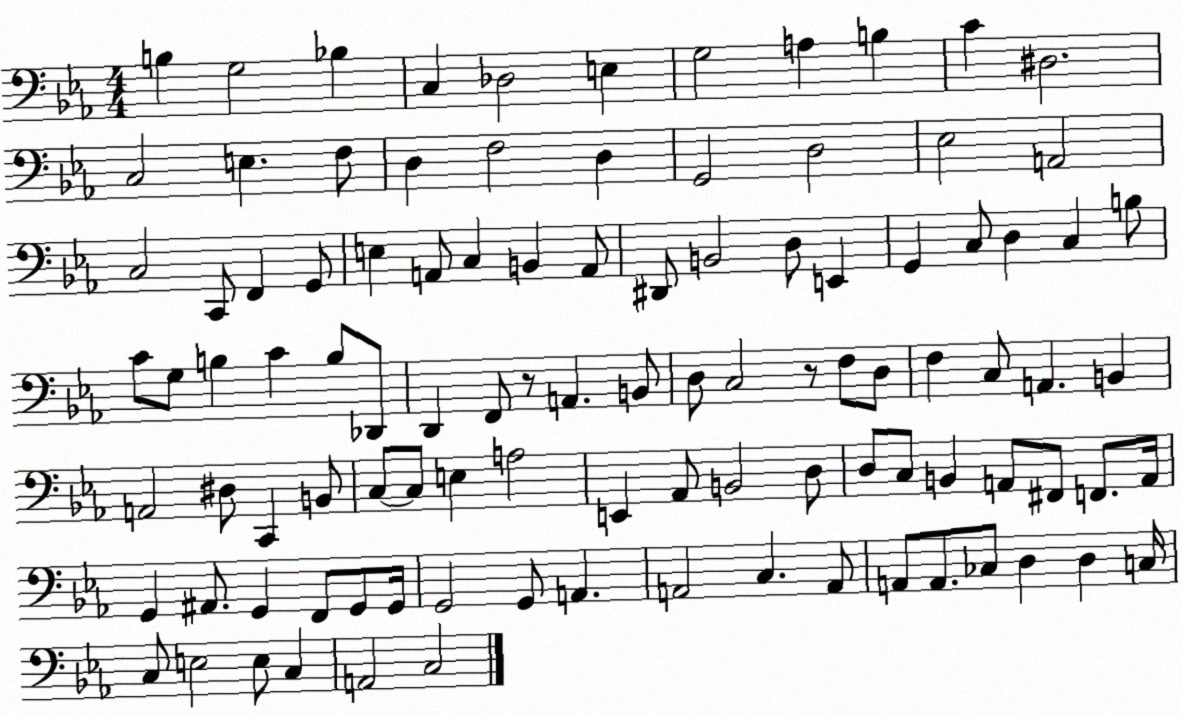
X:1
T:
M:4/4
L:1/8
K:Eb clef=bass
=B,2 G,4 _B,2 | C,2 _D,4 =E,2 | G,4 =A,2 =B,2 | C2 ^D,6 |
C,4 =E,3 F, | D,2 F,4 D,2 | G,,4 D,4 | E,4 =A,,4 |
C,4 C,, F,,2 G,, | =E,2 =A,, C,2 =B,,2 =A,, | ^D,, =B,,4 =D, =E,,2 | G,,2 C, D,2 C,2 =B, |
C G, =B,2 C2 =B, _D,, | D,,2 F,, z =A,,3 =B,, | D, C,4 z F, D, | F,2 C, =A,,3 =B,,2 |
=A,,4 ^D, C,,2 =B,, | C,- C, =E,2 =A,4 | =E,,2 A,, =B,,4 D, | D, C, =B,,2 =A,, ^F,, =F,,3/2 =A,,/2 |
G,,2 ^A,,3/2 G,,2 F,, G,, G,,/2 | G,,4 G,, =A,,3 | =A,,4 C,3 =A,, | =A,, =A,,3/2 _C, D,2 D,2 =C,/2 |
C, =E,4 =E, C,2 | =A,,4 C,4 |]